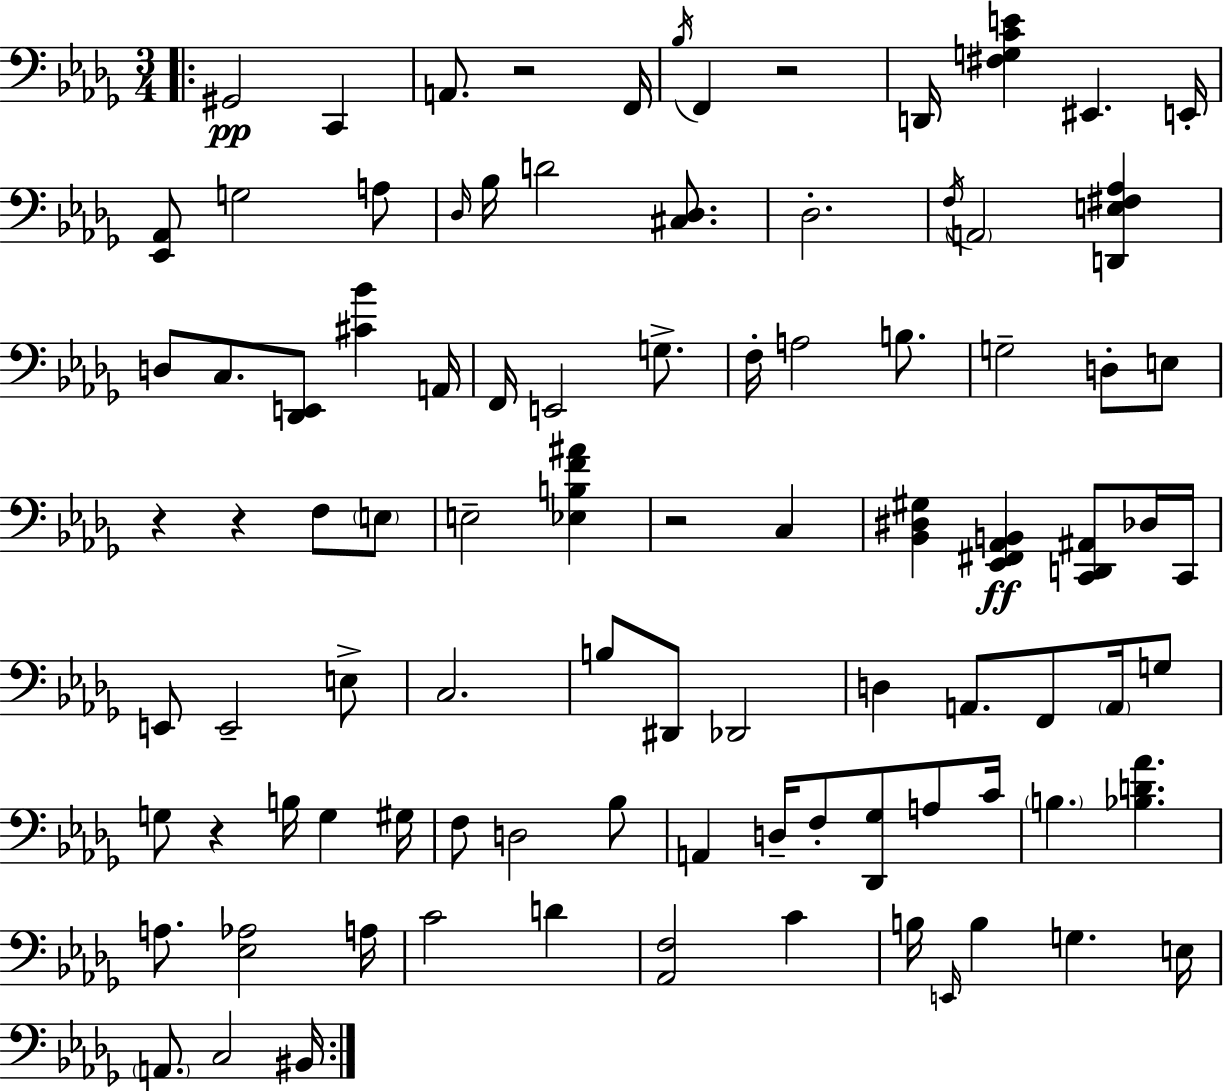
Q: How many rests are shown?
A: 6